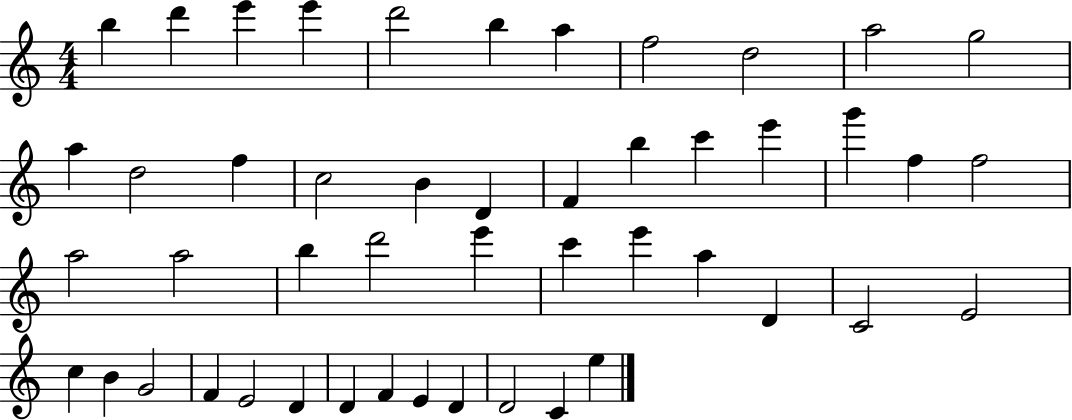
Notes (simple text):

B5/q D6/q E6/q E6/q D6/h B5/q A5/q F5/h D5/h A5/h G5/h A5/q D5/h F5/q C5/h B4/q D4/q F4/q B5/q C6/q E6/q G6/q F5/q F5/h A5/h A5/h B5/q D6/h E6/q C6/q E6/q A5/q D4/q C4/h E4/h C5/q B4/q G4/h F4/q E4/h D4/q D4/q F4/q E4/q D4/q D4/h C4/q E5/q